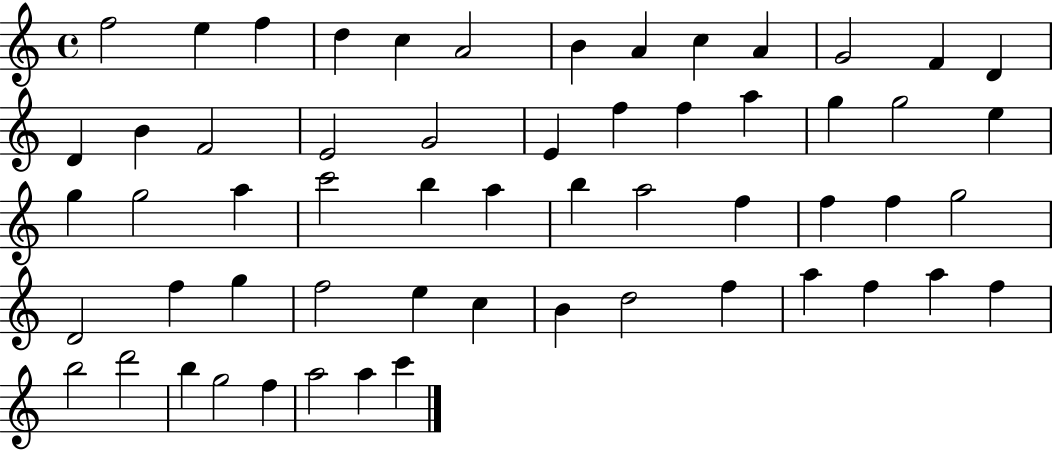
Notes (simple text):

F5/h E5/q F5/q D5/q C5/q A4/h B4/q A4/q C5/q A4/q G4/h F4/q D4/q D4/q B4/q F4/h E4/h G4/h E4/q F5/q F5/q A5/q G5/q G5/h E5/q G5/q G5/h A5/q C6/h B5/q A5/q B5/q A5/h F5/q F5/q F5/q G5/h D4/h F5/q G5/q F5/h E5/q C5/q B4/q D5/h F5/q A5/q F5/q A5/q F5/q B5/h D6/h B5/q G5/h F5/q A5/h A5/q C6/q